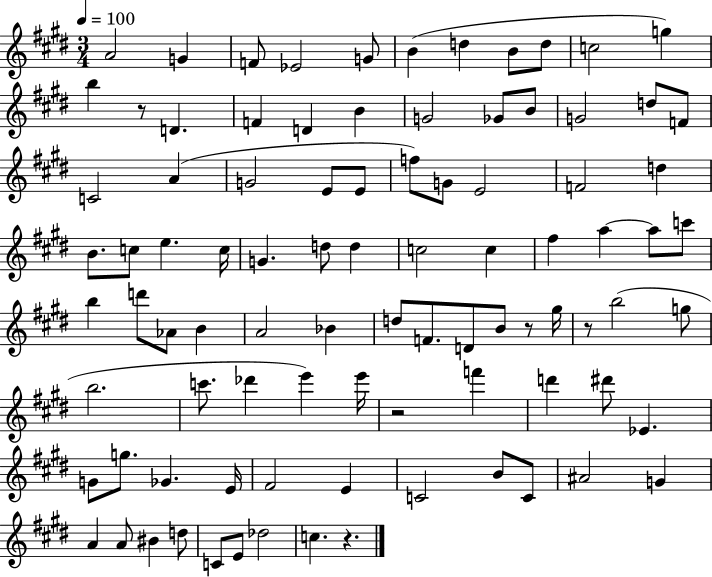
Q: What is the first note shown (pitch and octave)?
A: A4